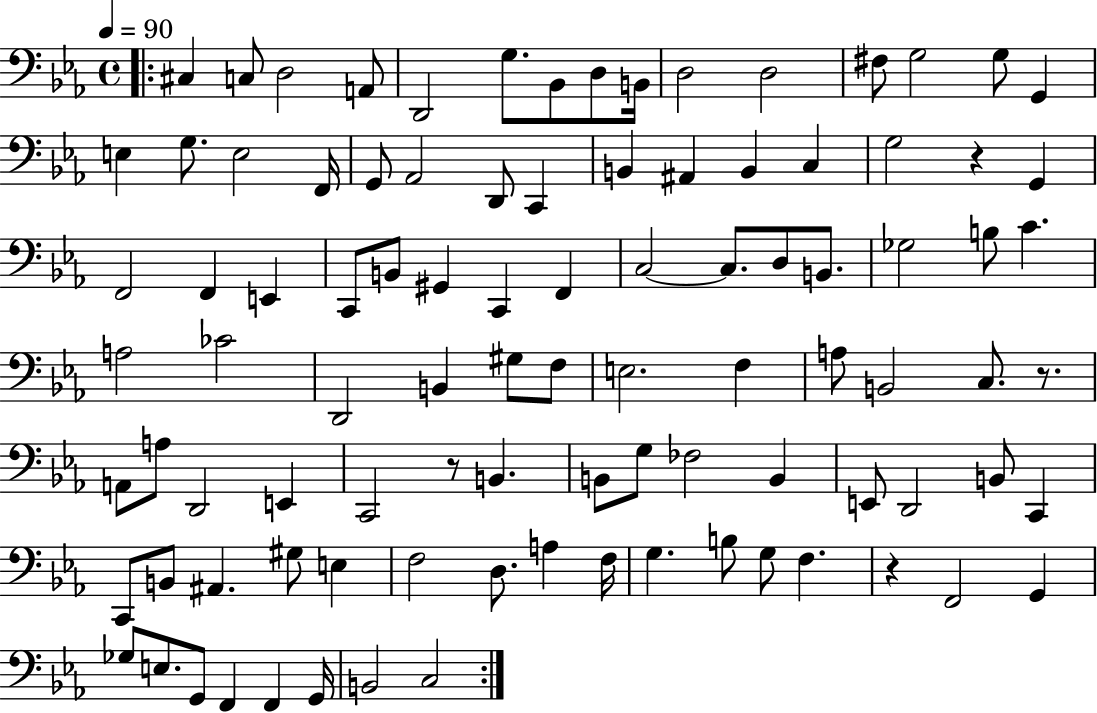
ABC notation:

X:1
T:
M:C
L:1/8
Q:1/4=90
K:Eb clef=bass
|: ^C,2 =C, D,4 =A,, | D,,4 G,3/2 B,, D, =B,,/2 | D,4 D,4 | ^F, G,4 G, G,,2 |
=E,2 G,3/2 =E,4 F,,/2 | G,, A,,4 D,, C,,2 | =B,,2 ^A,,2 =B,,2 C,2 | G,4 z2 G,,2 |
F,,4 F,,2 =E,,2 | C,, =B,, ^G,,2 C,,2 F,,2 | C,4- C,3/2 D, =B,,3/2 | _G,4 =B, C3 |
=A,4 _C4 | D,,4 =B,,2 ^G, F, | =E,6 F,2 | =A, =B,,4 C,3/2 z3/2 |
=A,, =A, D,,4 =E,,2 | C,,4 z =B,,3 | =B,, G, _F,4 =B,,2 | =E,, D,,4 =B,, C,,2 |
C,, =B,, ^A,,3 ^G, =E,2 | F,4 D,3/2 =A,2 F,/2 | G,3 =B, G, F,3 | z2 F,,4 G,,2 |
_G, =E,3/2 =G,, F,,2 F,,2 =G,,/2 | =B,,4 C,4 :|